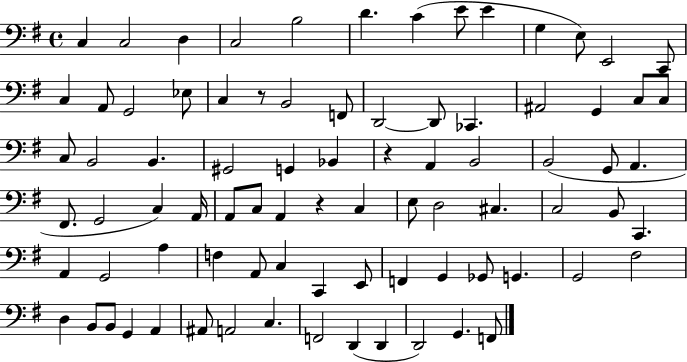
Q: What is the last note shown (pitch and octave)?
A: F2